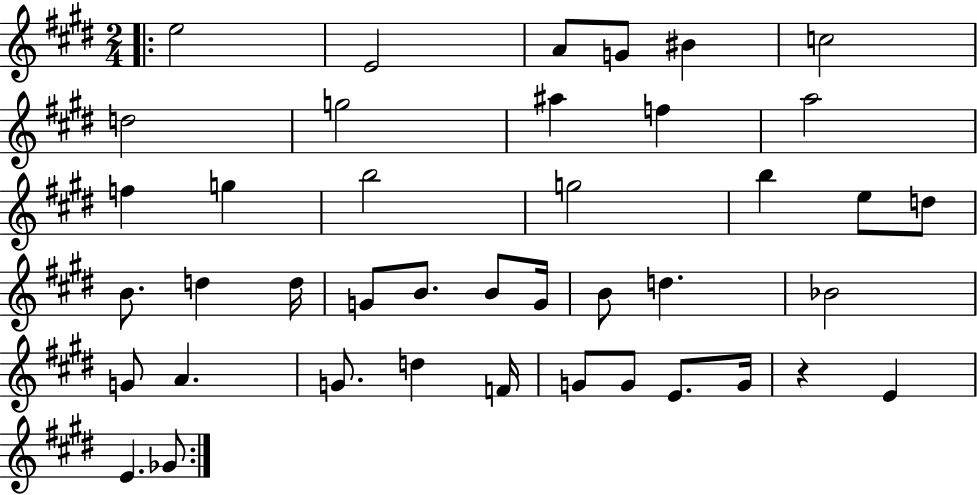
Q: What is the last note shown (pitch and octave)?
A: Gb4